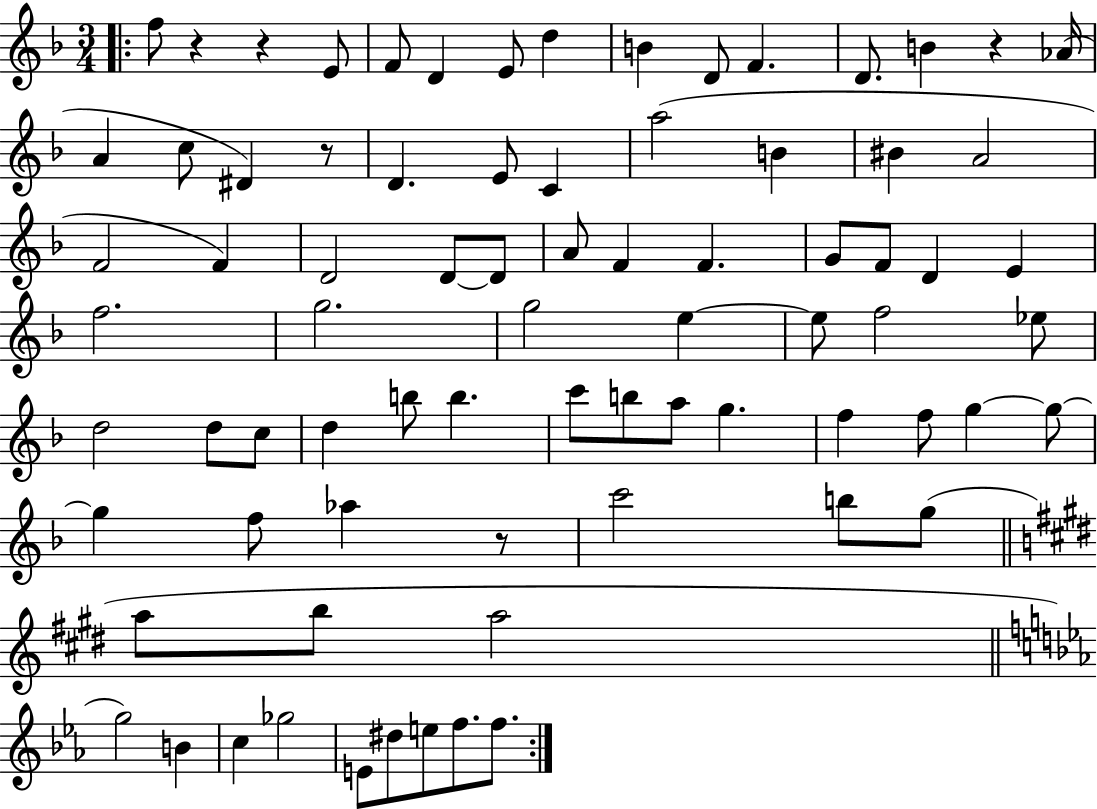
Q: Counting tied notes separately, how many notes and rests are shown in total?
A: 78